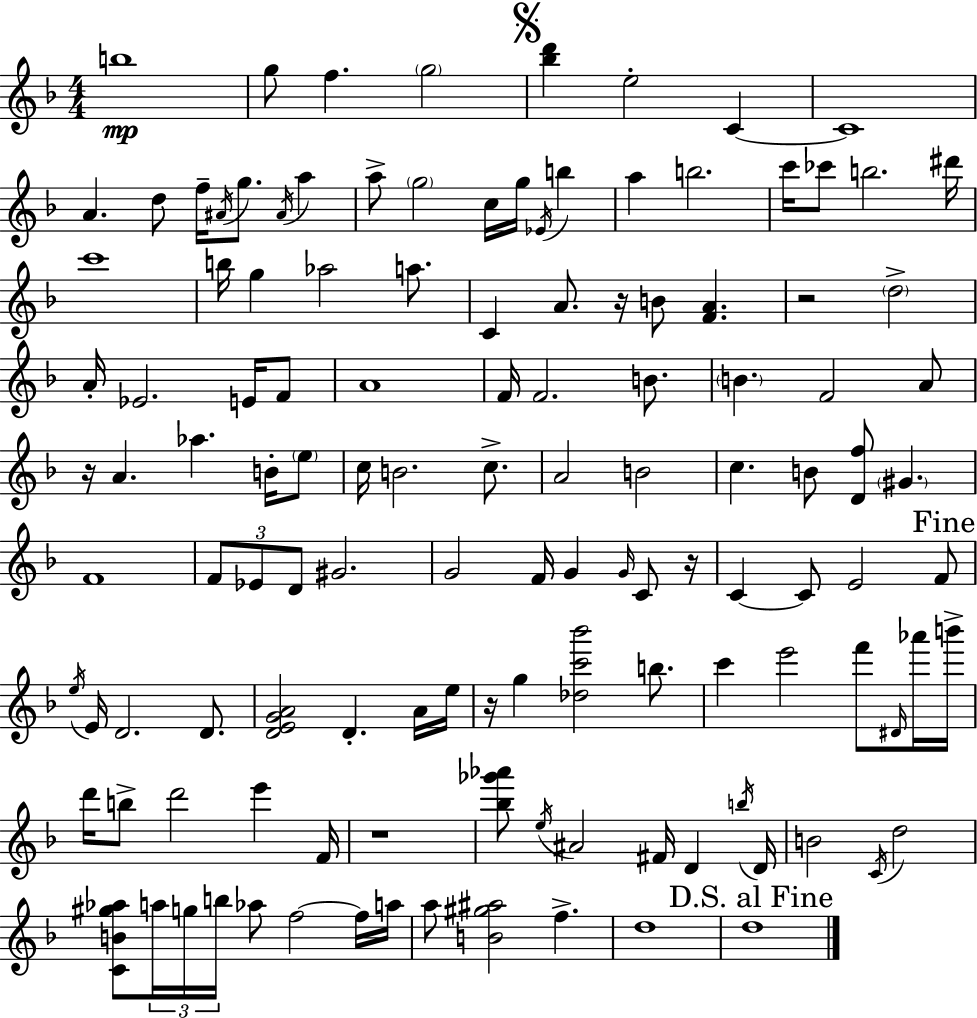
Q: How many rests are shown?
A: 6